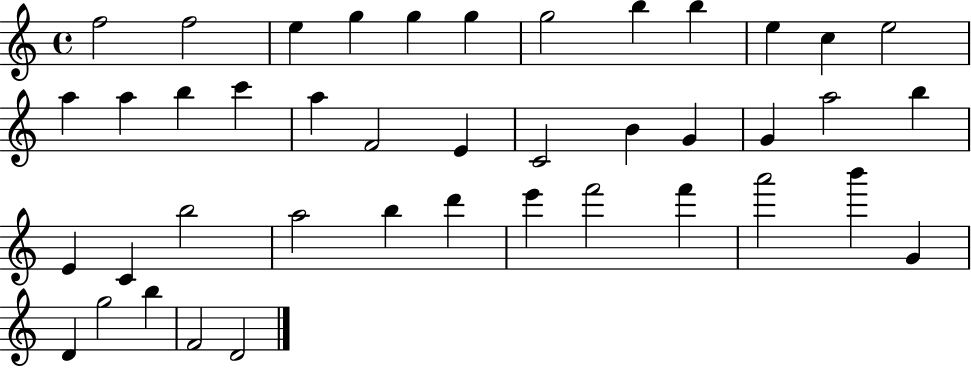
F5/h F5/h E5/q G5/q G5/q G5/q G5/h B5/q B5/q E5/q C5/q E5/h A5/q A5/q B5/q C6/q A5/q F4/h E4/q C4/h B4/q G4/q G4/q A5/h B5/q E4/q C4/q B5/h A5/h B5/q D6/q E6/q F6/h F6/q A6/h B6/q G4/q D4/q G5/h B5/q F4/h D4/h